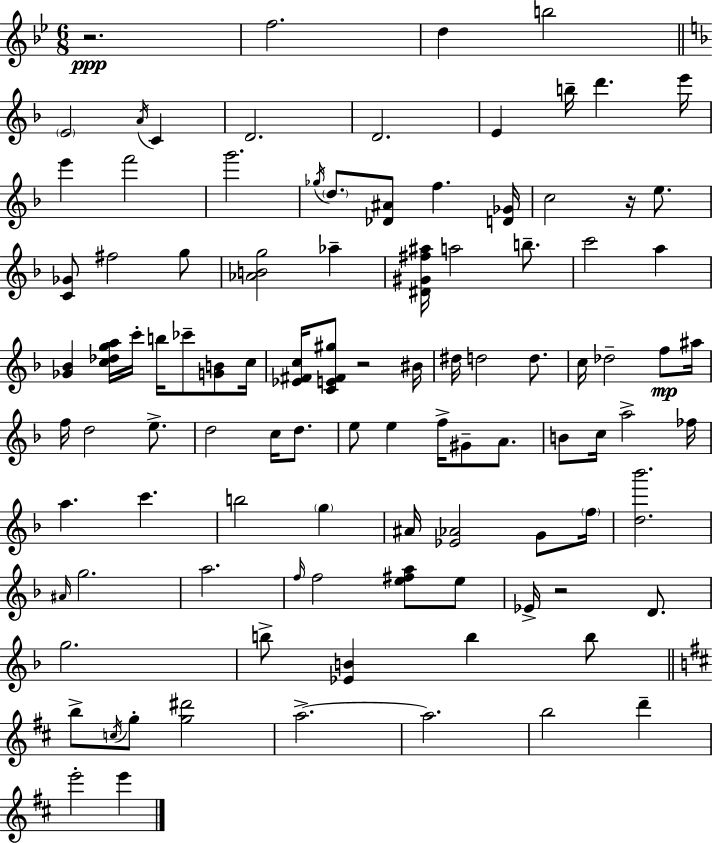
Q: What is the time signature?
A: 6/8